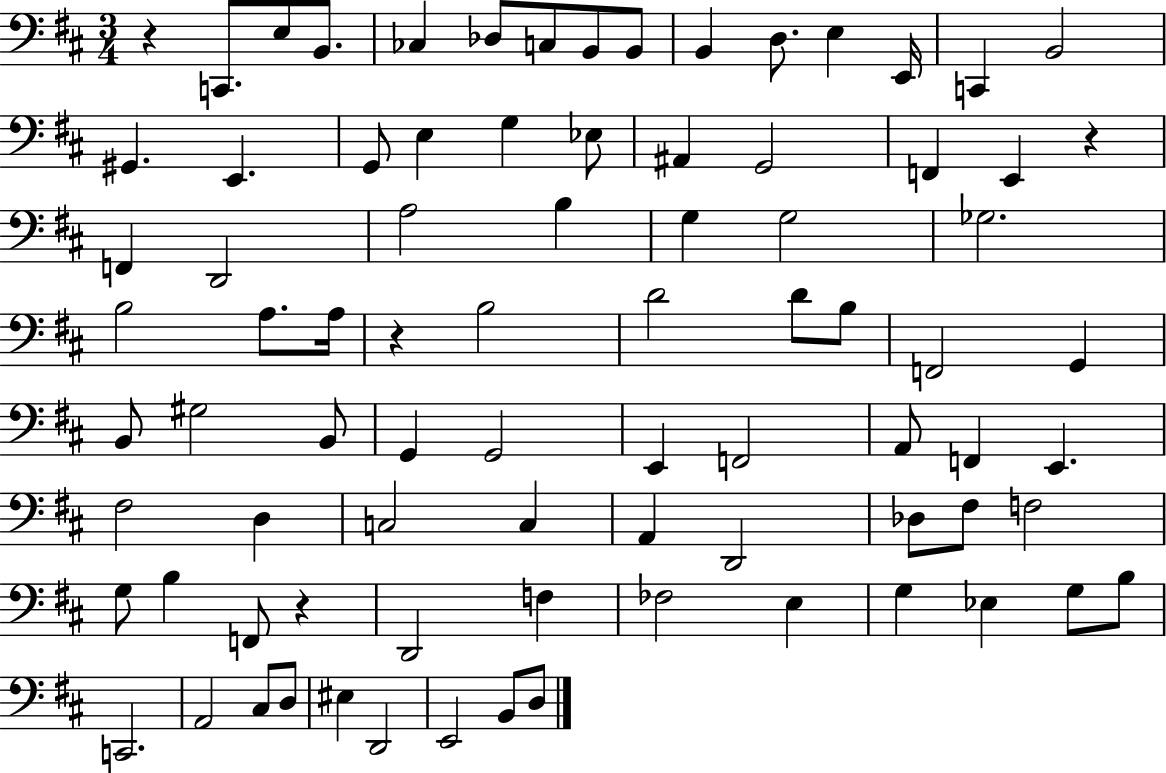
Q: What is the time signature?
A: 3/4